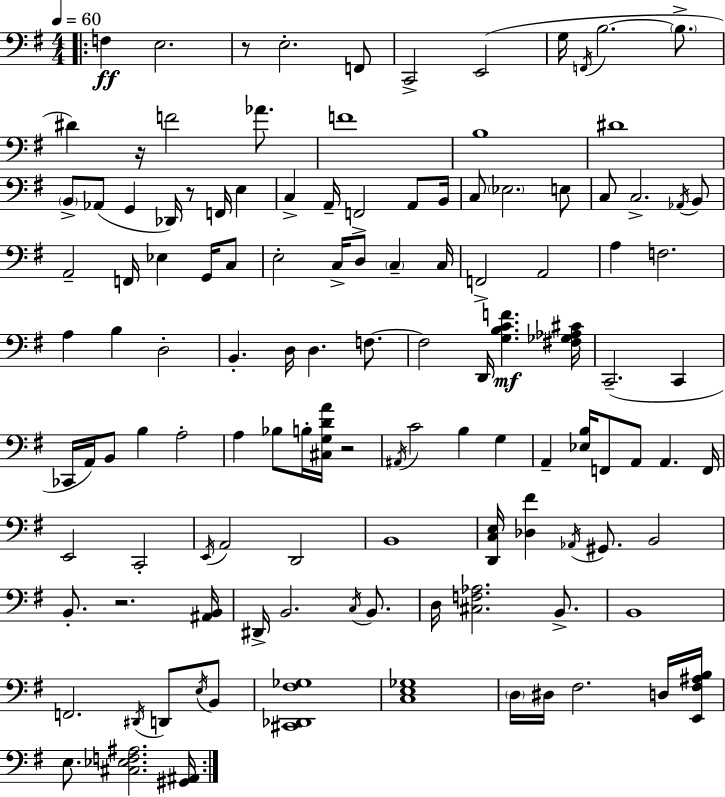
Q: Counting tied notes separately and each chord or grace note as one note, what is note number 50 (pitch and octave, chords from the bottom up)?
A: B3